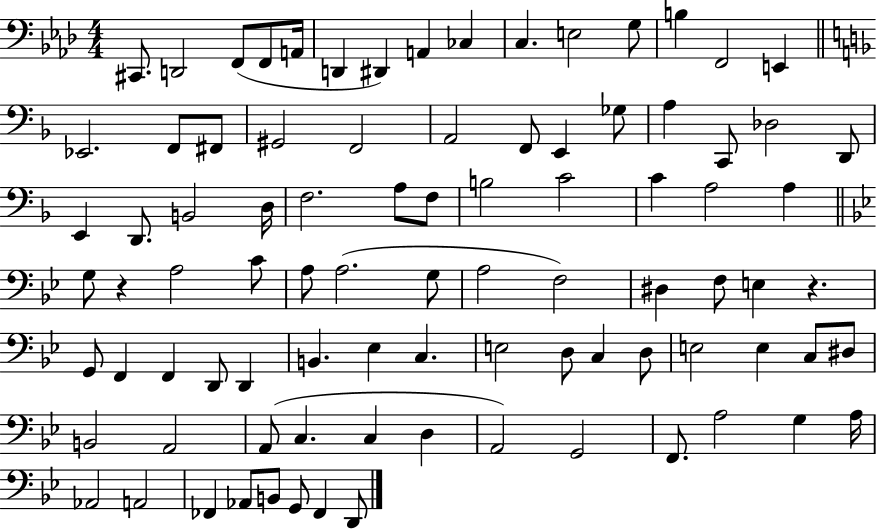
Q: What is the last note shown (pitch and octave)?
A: D2